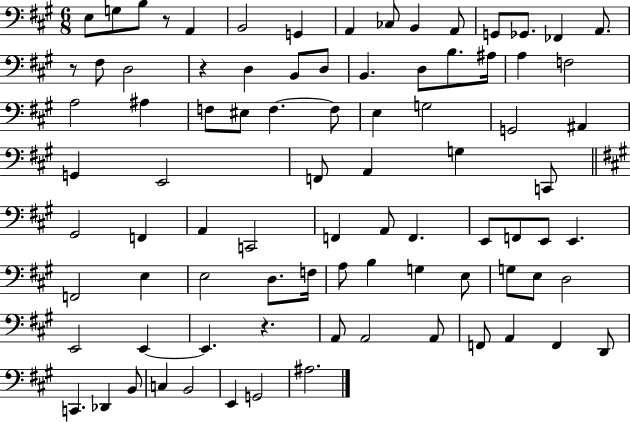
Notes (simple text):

E3/e G3/e B3/e R/e A2/q B2/h G2/q A2/q Cb3/e B2/q A2/e G2/e Gb2/e. Fb2/q A2/e. R/e F#3/e D3/h R/q D3/q B2/e D3/e B2/q. D3/e B3/e. A#3/s A3/q F3/h A3/h A#3/q F3/e E#3/e F3/q. F3/e E3/q G3/h G2/h A#2/q G2/q E2/h F2/e A2/q G3/q C2/e G#2/h F2/q A2/q C2/h F2/q A2/e F2/q. E2/e F2/e E2/e E2/q. F2/h E3/q E3/h D3/e. F3/s A3/e B3/q G3/q E3/e G3/e E3/e D3/h E2/h E2/q E2/q. R/q. A2/e A2/h A2/e F2/e A2/q F2/q D2/e C2/q. Db2/q B2/e C3/q B2/h E2/q G2/h A#3/h.